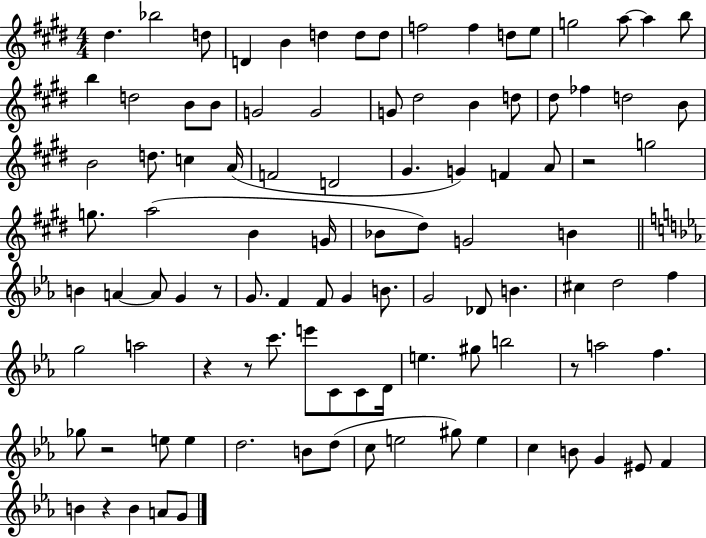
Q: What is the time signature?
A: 4/4